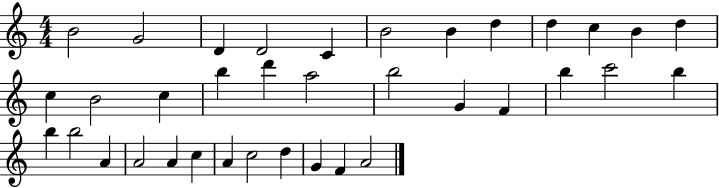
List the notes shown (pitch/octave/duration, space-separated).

B4/h G4/h D4/q D4/h C4/q B4/h B4/q D5/q D5/q C5/q B4/q D5/q C5/q B4/h C5/q B5/q D6/q A5/h B5/h G4/q F4/q B5/q C6/h B5/q B5/q B5/h A4/q A4/h A4/q C5/q A4/q C5/h D5/q G4/q F4/q A4/h